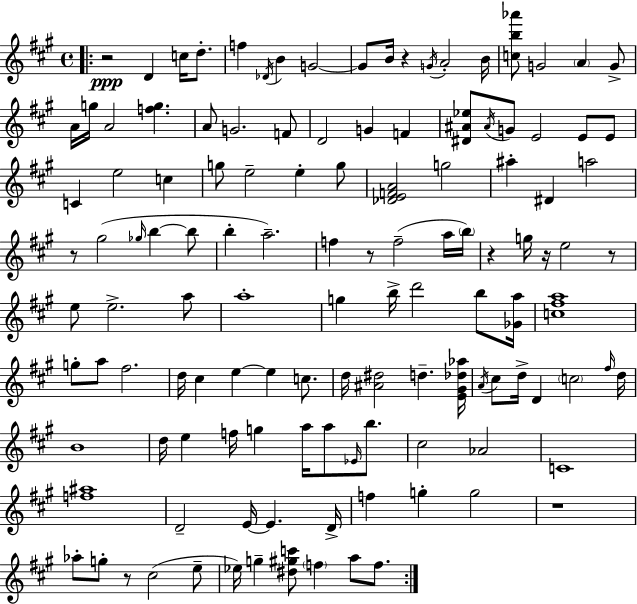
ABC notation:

X:1
T:
M:C
L:1/8
K:A
|: !ppp!z4 D2 =c/2 .d3/2 | =f2 {/_D/2} B2 =G4- | =G B/2 z2 {/=G/2} .A4 B/2 | [=cb_a'] =G4 =A2 !accent!=G |
A/2 =g/2 A4 [=f=g]3 | A =G6 =F | D4 =G2 =F2 | [^D^A_e] {/^A/2} =G =E4 =E =E |
=C2 e4 =c2 | =g !tenuto!e4 .e2 =g | [_DE=FA]4 =g4 | .^a2 ^D2 =a4 |
z (g4 {_g/2} b2- b | .b2 !tenuto!a6) | =f2 z (!tenuto!=f4 a/2 b/2) | z2 =g/2 z/2 e4 z |
e !accent!e6 a | .a8 | =g2 !accent!b/2 d'4 b [_Ga]/2 | [=cfa]8 |
.=g a f6 | d/2 c2 e2- e2 =c3/2 | d/2 [^A^d]4 !tenuto!=d3 [EG_d_a]/2 | {/A/2} c !accent!d/2 D2 =c4 {f/2} d/2 |
B8 | d/2 e2 =f/2 =g2 a/2 a {_E/2} b3/2 | c4 _A4 | =C8 |
[=f^a]8 | !tenuto!D4 E/2- E3 !accent!D/2 | =f2 .=g2 =g4 | z8 |
._a .=g z (c4 !tenuto!e | _e/2) !tenuto!=g2 [^d^g=c'] =f2 a =f3/2 :|